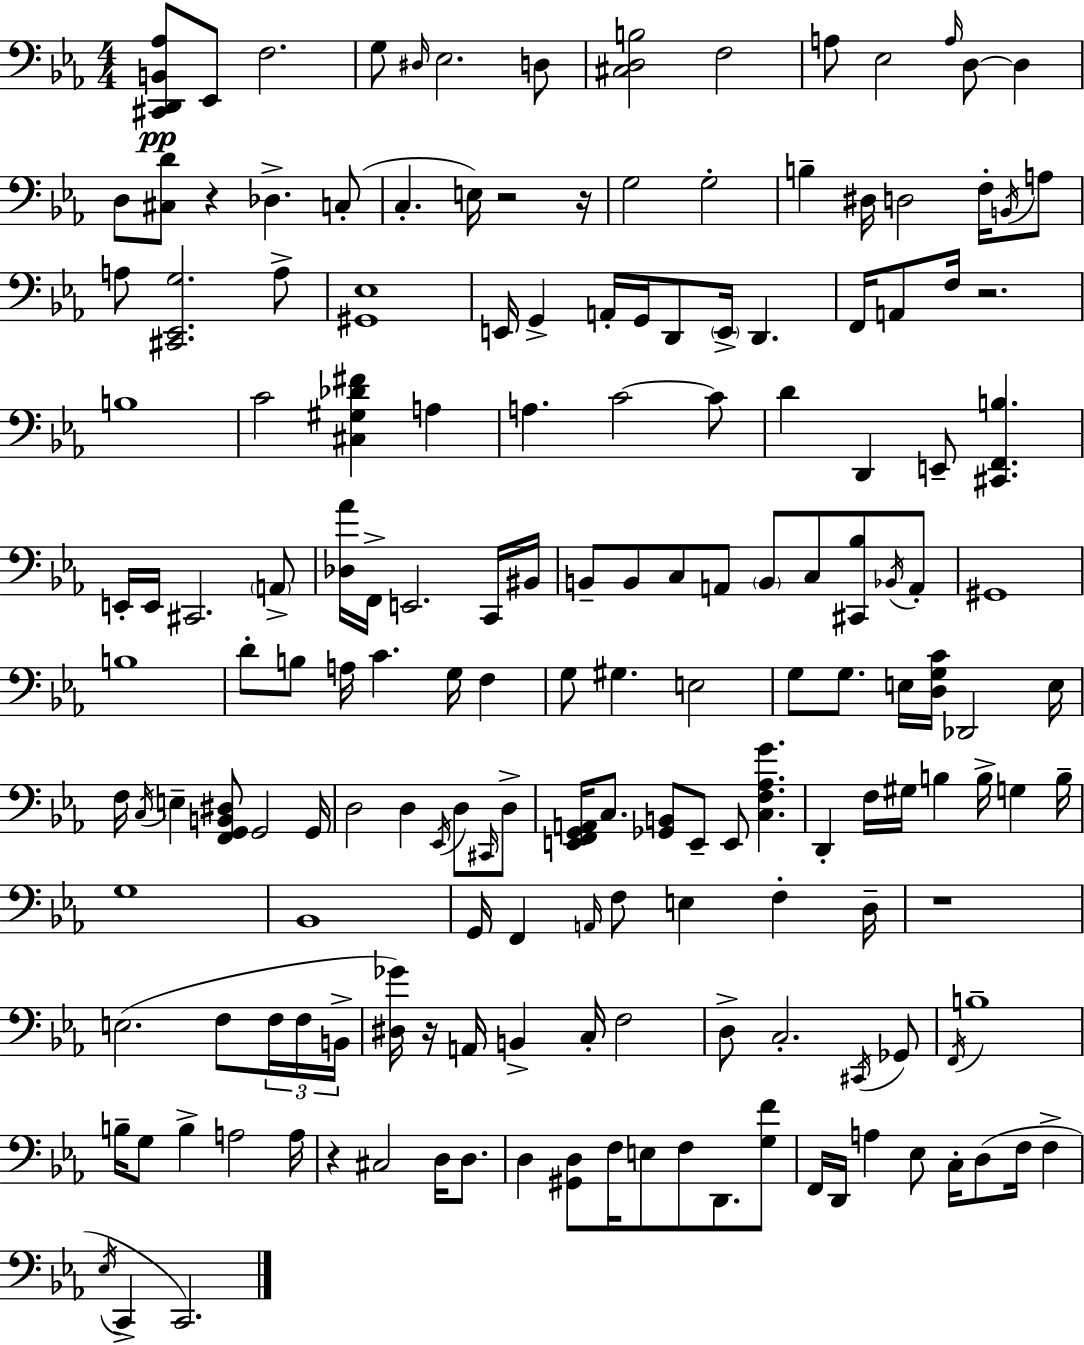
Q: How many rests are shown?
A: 7